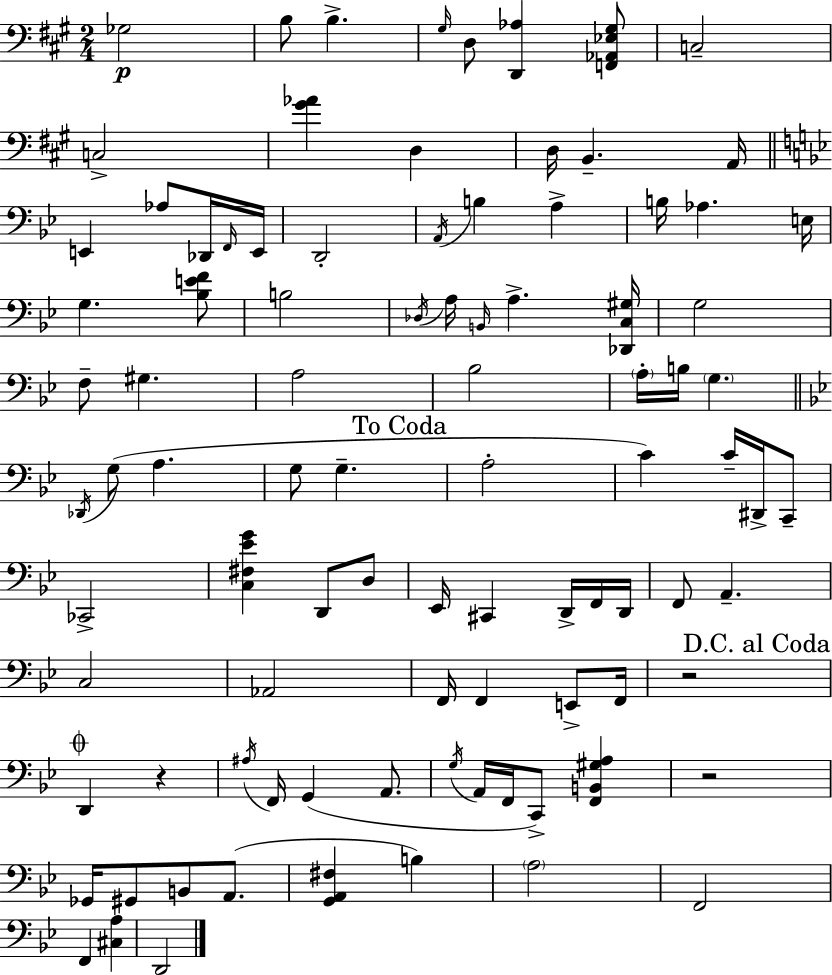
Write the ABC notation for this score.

X:1
T:
M:2/4
L:1/8
K:A clef=bass
!p!_G,4 | B, !accent!B,3 | {G,/2} D, [D,,_A,]2 [=F,,_A,,_E,G,] | !tenuto!=C,4 |
!accent!=C,4 | [G_A]2 D,2 | D,/2 !tenuto!B,,3 A,,/2 ||
K:Gm clef=bass
=E,,2 _A, _D,,/2 {F,,/2} =E,,/2 | .D,,4 | {/A,,/2} =B,2 !accent!A,2 | =B,/2 _A,3 =E,/2 |
G,3 [B,=EF] | =B,4 | {/_D,/2} A,/2 {=B,,/2} !accent!A,3 [_D,,C,^G,]/2 | G,4 |
!tenuto!F, ^G,3 | A,4 | B,4 | .A,/2 =B,/2 G,3 ||
K:Bb clef=bass
{/_D,,/2} (G, A,3 | G, !tenuto!G,3 "^To Coda"| .A,4 | C2) !tenuto!C/2 !accent!^D,,/2 !tenuto!C,, |
!accent!_C,,4 | [C,^F,EG]2 D,, D, | E,,/2 ^C,,2 !accent!D,,/2 F,,/2 D,,/2 | F,, !tenuto!A,,3 |
C,4 | _A,,4 | F,,/2 F,,2 !accent!=E,, F,,/2 | z4 "^D.C. al Coda"|
!coda!D,,2 z2 | {/^A,/2} F,,/2 (G,,2 =A,,3/2 | {/G,/2} A,,/2 F,,/2 !accent!C,,) [F,,=B,,^G,A,]2 | z4 |
_G,,/2 ^G,, =B,, (A,,3/2 | [G,,A,,^F,]2 =B,2) | A,4 | F,,4 |
F,,2 [^C,A,]2 | D,,4 |]